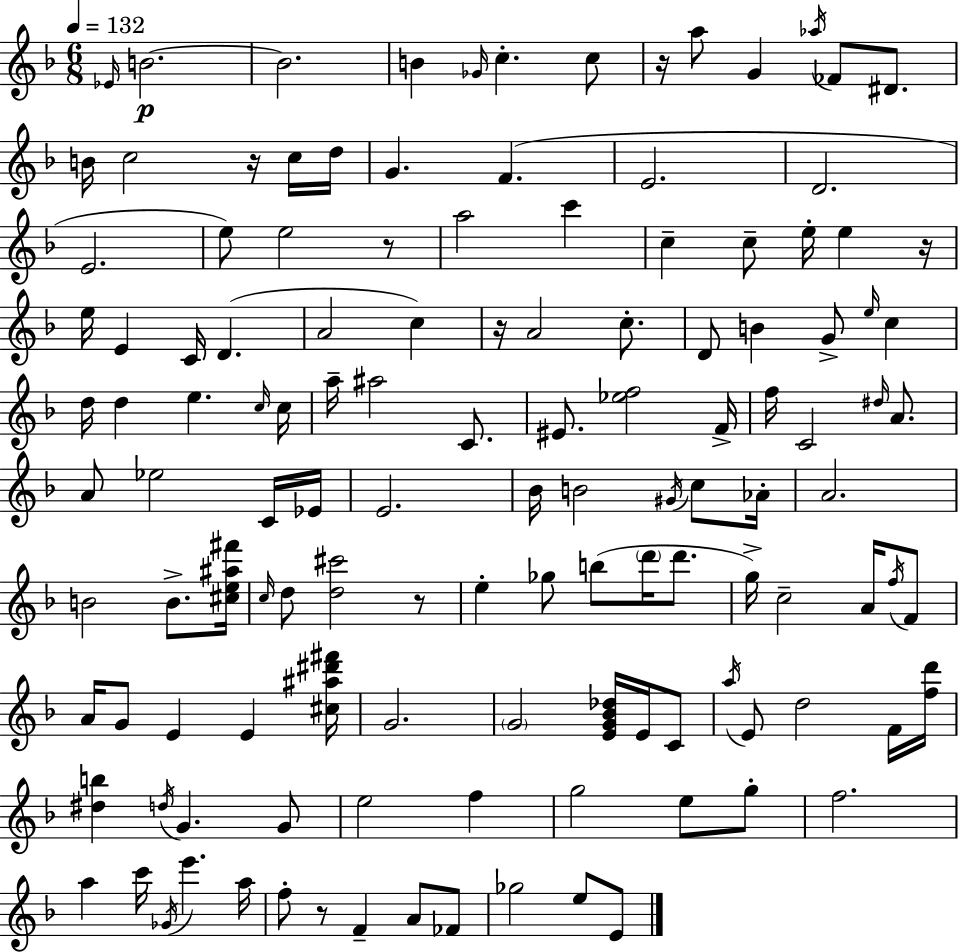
{Eb4/s} B4/h. B4/h. B4/q {Gb4/s} C5/q. C5/e R/s A5/e G4/q {Ab5/s} Fb4/e D#4/e. B4/s C5/h R/s C5/s D5/s G4/q. F4/q. E4/h. D4/h. E4/h. E5/e E5/h R/e A5/h C6/q C5/q C5/e E5/s E5/q R/s E5/s E4/q C4/s D4/q. A4/h C5/q R/s A4/h C5/e. D4/e B4/q G4/e {E5/s} C5/q D5/s D5/q E5/q. {C5/s} C5/s A5/s A#5/h C4/e. E#4/e. [Eb5,F5]/h F4/s F5/s C4/h {D#5/s} A4/e. A4/e Eb5/h C4/s Eb4/s E4/h. Bb4/s B4/h {G#4/s} C5/e Ab4/s A4/h. B4/h B4/e. [C#5,E5,A#5,F#6]/s {C5/s} D5/e [D5,C#6]/h R/e E5/q Gb5/e B5/e D6/s D6/e. G5/s C5/h A4/s {F5/s} F4/e A4/s G4/e E4/q E4/q [C#5,A#5,D#6,F#6]/s G4/h. G4/h [E4,G4,Bb4,Db5]/s E4/s C4/e {A5/s} E4/e D5/h F4/s [F5,D6]/s [D#5,B5]/q {D5/s} G4/q. G4/e E5/h F5/q G5/h E5/e G5/e F5/h. A5/q C6/s {Gb4/s} E6/q. A5/s F5/e R/e F4/q A4/e Fb4/e Gb5/h E5/e E4/e